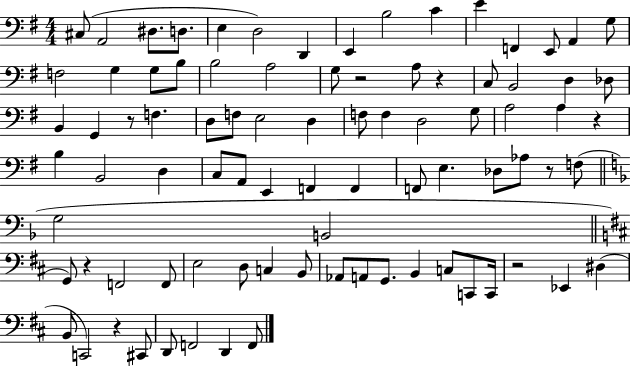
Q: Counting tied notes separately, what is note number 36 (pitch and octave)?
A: F3